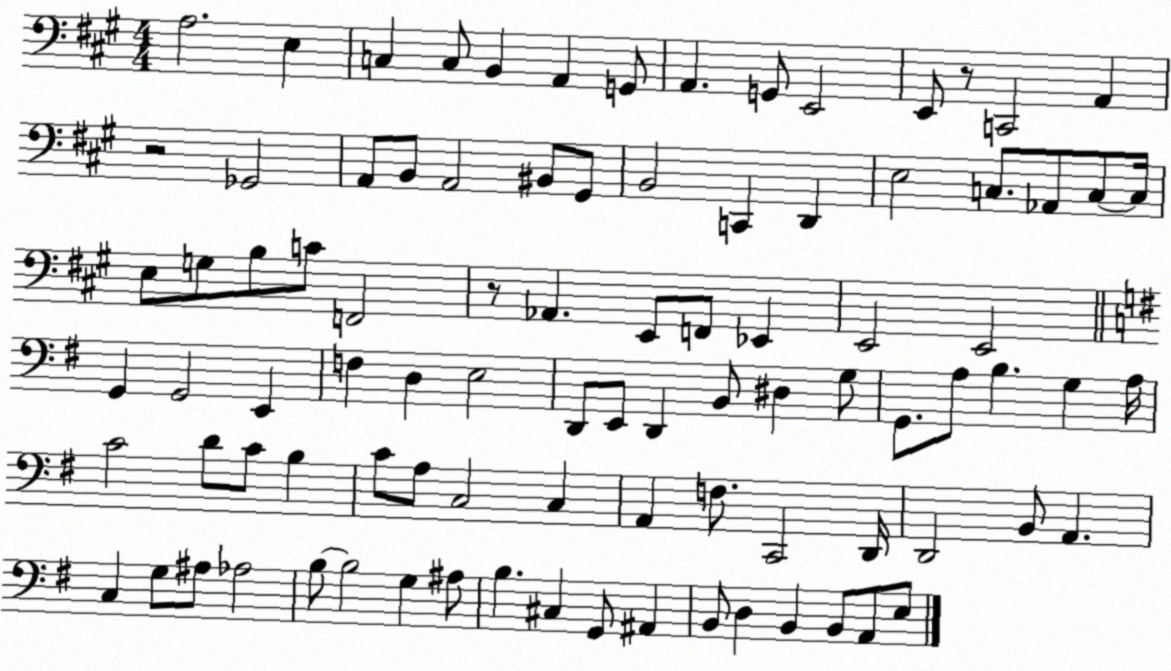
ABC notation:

X:1
T:
M:4/4
L:1/8
K:A clef=bass
A,6 E,2 | =C,2 =C, B,,2 A,,2 =G,, | A,,3 =G,, E,,4 | E,, z =C,,4 A,,2 |
z4 _G,,4 | A,, B,, A,,4 ^B,, G,, | B,,4 =C,,2 D,,2 | E,4 =C,3/2 _A,, =C,- =C,/2 |
E, =G, B, =C =F,,4 | z _A,,3 E,, =F,, _E,,2 | E,,4 E,,4 ||
K:G clef=bass
G,,2 G,,4 E,,2 | =F,2 D,2 E,4 | D,, E,, D,,2 B,, ^D,2 G, | G,,3/2 A, B,3 G,2 A,/2 |
C4 D C B,2 | C A, C,4 C,2 | A,,2 =F,3/2 C,,4 D,,/2 | D,,4 B,, A,,3 |
C,2 G, ^A, _A,4 | B,- B,4 G,2 ^A, | B,3 ^C,2 G,, ^A,,2 | B,, D,2 B,,2 B,, A,, E, |]